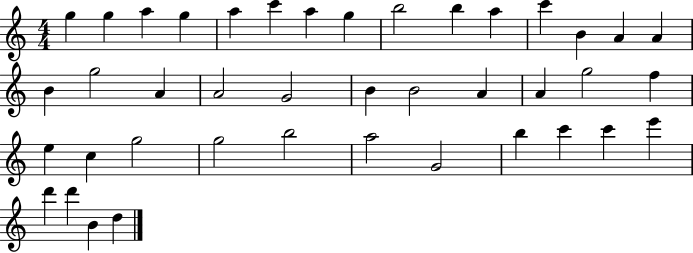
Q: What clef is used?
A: treble